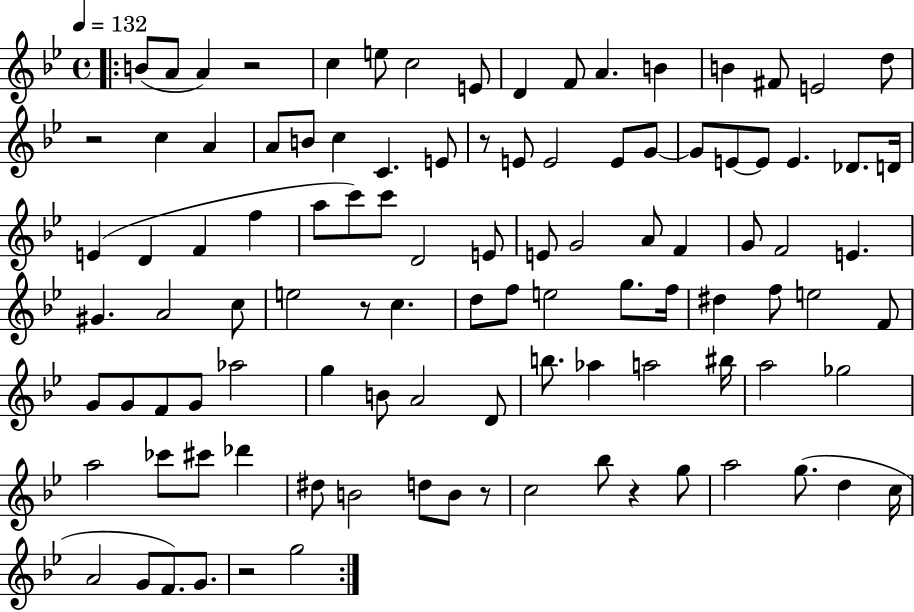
B4/e A4/e A4/q R/h C5/q E5/e C5/h E4/e D4/q F4/e A4/q. B4/q B4/q F#4/e E4/h D5/e R/h C5/q A4/q A4/e B4/e C5/q C4/q. E4/e R/e E4/e E4/h E4/e G4/e G4/e E4/e E4/e E4/q. Db4/e. D4/s E4/q D4/q F4/q F5/q A5/e C6/e C6/e D4/h E4/e E4/e G4/h A4/e F4/q G4/e F4/h E4/q. G#4/q. A4/h C5/e E5/h R/e C5/q. D5/e F5/e E5/h G5/e. F5/s D#5/q F5/e E5/h F4/e G4/e G4/e F4/e G4/e Ab5/h G5/q B4/e A4/h D4/e B5/e. Ab5/q A5/h B#5/s A5/h Gb5/h A5/h Cb6/e C#6/e Db6/q D#5/e B4/h D5/e B4/e R/e C5/h Bb5/e R/q G5/e A5/h G5/e. D5/q C5/s A4/h G4/e F4/e. G4/e. R/h G5/h